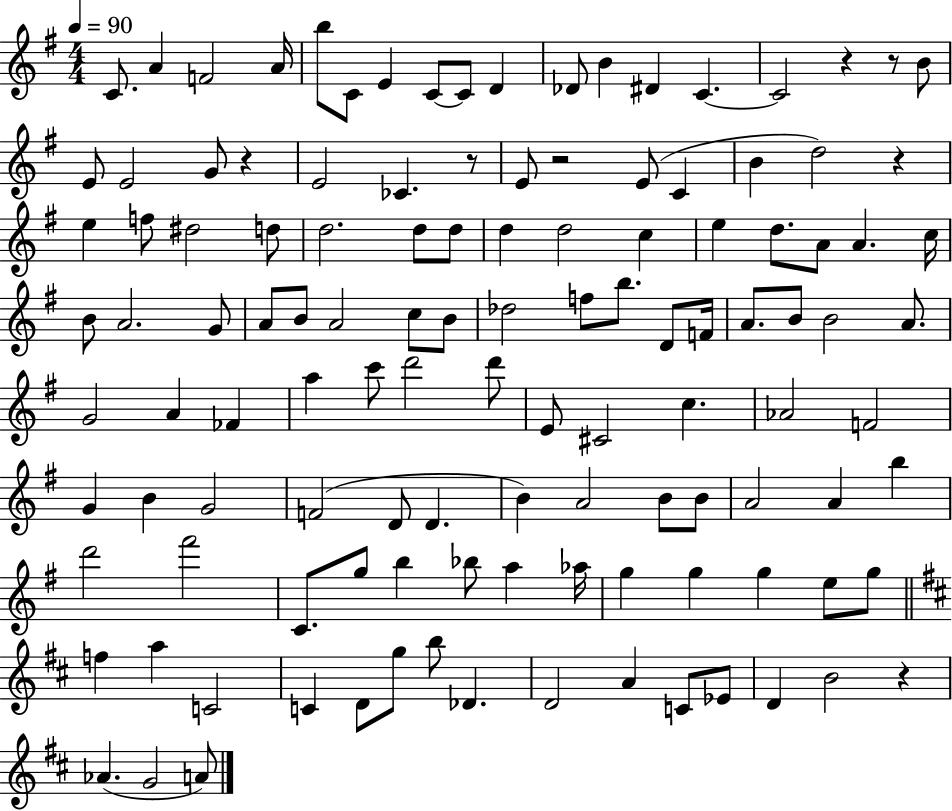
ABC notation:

X:1
T:
M:4/4
L:1/8
Q:1/4=90
K:G
C3/2 A2 =F4 A/2 | b C E2 C- C D2 | _D B2 ^D2 C3- | C4 z2 z B |
E E4 G z2 | E4 _C3 z | E z4 (E C2 | B2 d4) z2 |
e2 =f ^d4 =d | d6 d d | d2 d4 c2 | e2 d3/2 A A3 c/2 |
B A6 G | A B A4 c B | _d4 =f b3/2 =D =F/2 | A3/2 B B4 A3/2 |
G4 A2 _F2 | a2 c' d'4 d' | E ^C4 =c3 | _A4 =F4 |
G2 B2 G4 | (=F4 D D3 | B2) A4 B B | A4 A2 b2 |
d'4 f'4 | C3/2 g b2 _b a2 _a/2 | g2 g2 g2 e g ||
K:D
=f2 a2 =C4 | =C2 D g b _D3 | D4 A2 =C _E | D2 B4 z2 |
(_A3 G4 =A) |]